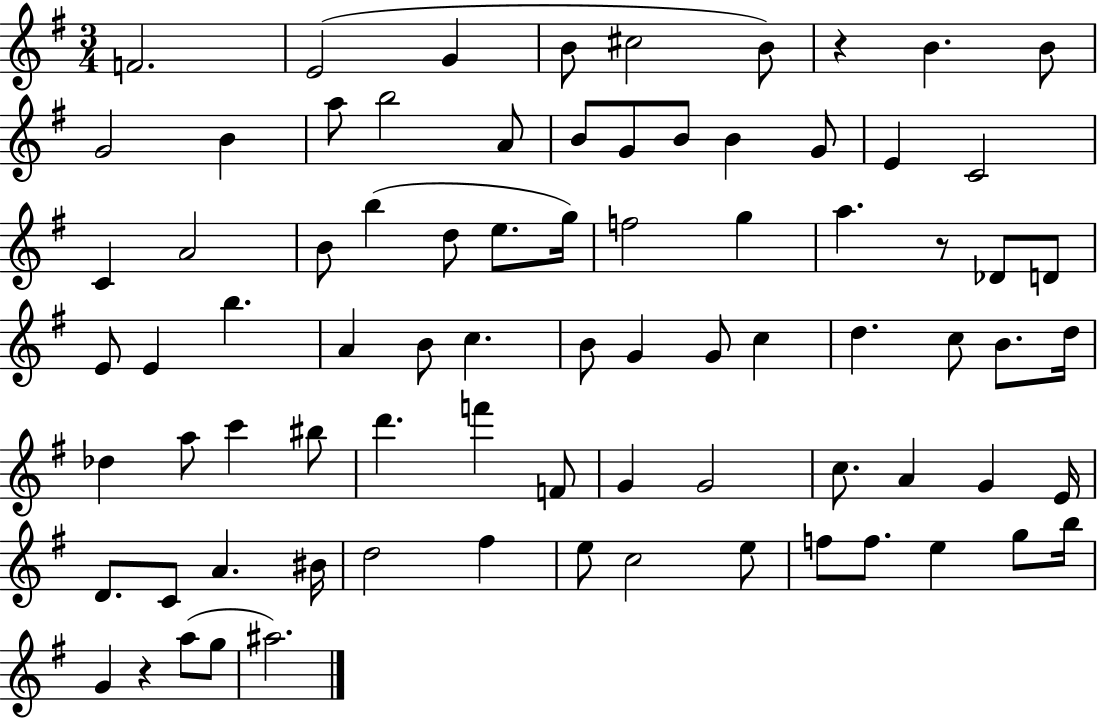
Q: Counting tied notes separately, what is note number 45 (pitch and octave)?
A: B4